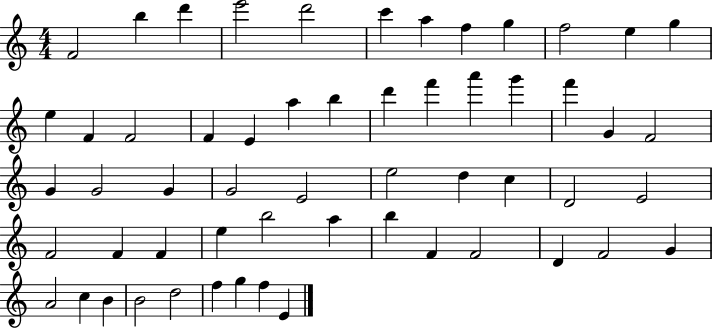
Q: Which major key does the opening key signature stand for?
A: C major